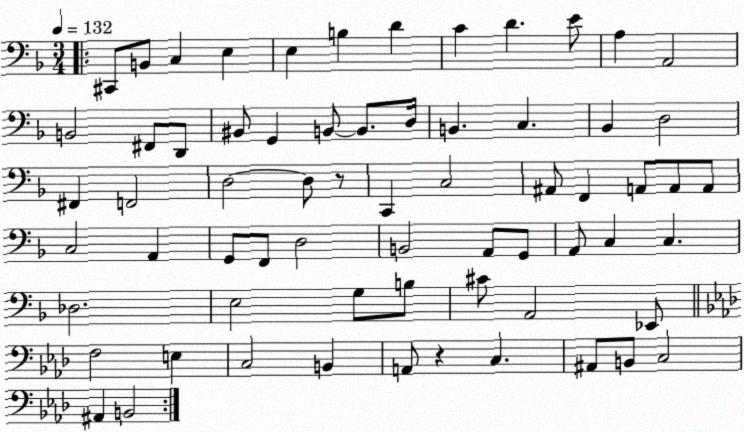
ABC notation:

X:1
T:
M:3/4
L:1/8
Q:1/4=132
K:F clef=bass
|: ^C,, =B,, =C,2 E,2 | E,2 =B,2 D2 | C2 D3 E | A,2 A,,4 |
=B,,4 ^F,, D,, | ^B,, G,,2 =B,,- =B,,3/2 D,/2 | =B,,3 C,3 | B,,2 D,4 |
^F,,2 =F,,4 | D,4- D, z | C,,2 C,4 | ^A,, F,,2 =A,, =A,, =A,, |
C,4 A,,2 | G,, F,, D,4 | =B,,4 A,, G,, | A,, C,2 C,3 |
_D,6 | E,4 G, =B, | ^C A,,4 _E,, ||
K:Fm clef=bass
F,4 =E,2 | C,4 =B,,2 | =A,, z2 C,3 | ^A,, =B,, C,4 |
^A,,2 =B,,4 :|